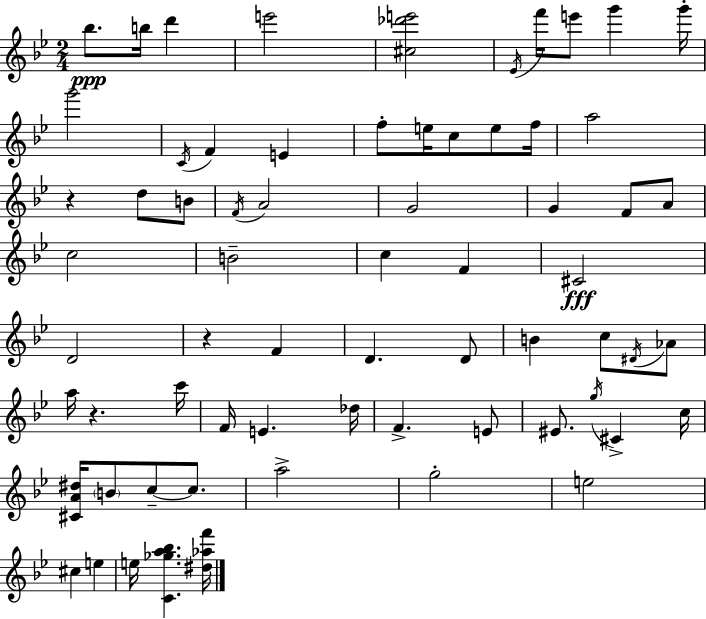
{
  \clef treble
  \numericTimeSignature
  \time 2/4
  \key g \minor
  bes''8.\ppp b''16 d'''4 | e'''2 | <cis'' des''' e'''>2 | \acciaccatura { ees'16 } f'''16 e'''8 g'''4 g'''16-. | \break g'''2 | \acciaccatura { c'16 } f'4 e'4 | f''8-. e''16 c''8 e''8 f''16 | a''2 | \break r4 d''8 b'8 | \acciaccatura { f'16 } a'2 | g'2 | g'4 f'8 a'8 | \break c''2 | b'2-- | c''4 f'4 | cis'2\fff | \break d'2 | r4 f'4 | d'4. d'8 | b'4 c''8 \acciaccatura { dis'16 } aes'8 | \break a''16 r4. c'''16 | f'16 e'4. des''16 | f'4.-> e'8 | eis'8. \acciaccatura { g''16 } cis'4-> c''16 | \break <cis' a' dis''>16 \parenthesize b'8 c''8--~ c''8. | a''2-> | g''2-. | e''2 | \break cis''4 e''4 | e''16 <c' ges'' a'' bes''>4. <dis'' aes'' f'''>16 | \bar "|."
}